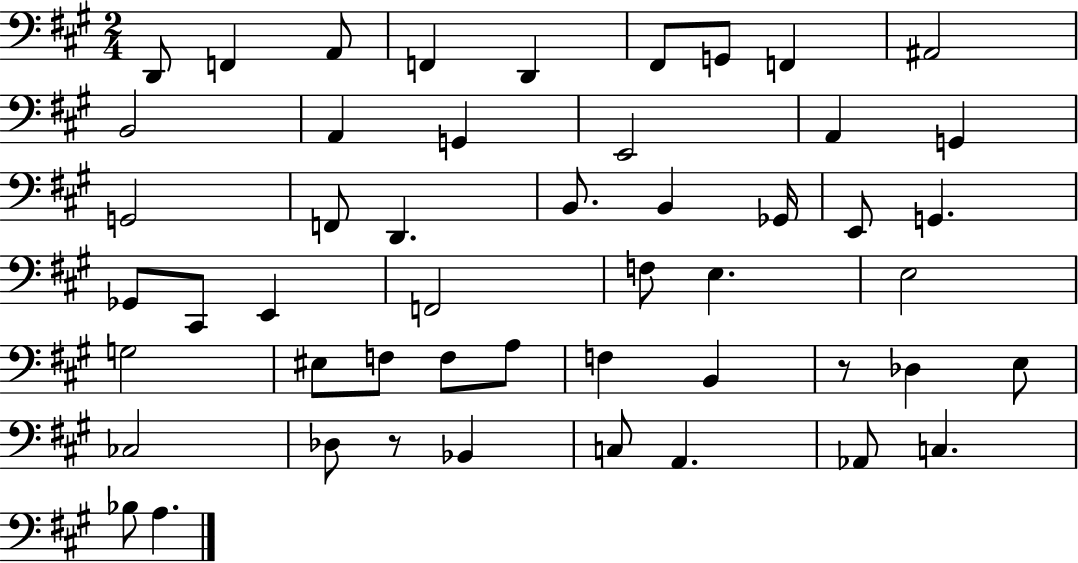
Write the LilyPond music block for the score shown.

{
  \clef bass
  \numericTimeSignature
  \time 2/4
  \key a \major
  d,8 f,4 a,8 | f,4 d,4 | fis,8 g,8 f,4 | ais,2 | \break b,2 | a,4 g,4 | e,2 | a,4 g,4 | \break g,2 | f,8 d,4. | b,8. b,4 ges,16 | e,8 g,4. | \break ges,8 cis,8 e,4 | f,2 | f8 e4. | e2 | \break g2 | eis8 f8 f8 a8 | f4 b,4 | r8 des4 e8 | \break ces2 | des8 r8 bes,4 | c8 a,4. | aes,8 c4. | \break bes8 a4. | \bar "|."
}